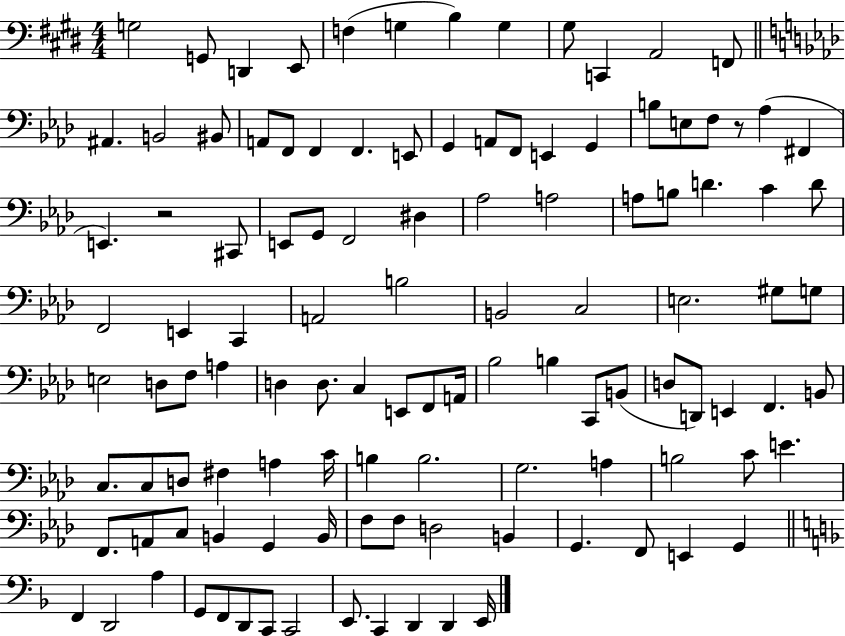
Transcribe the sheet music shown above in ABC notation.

X:1
T:
M:4/4
L:1/8
K:E clef=bass
=G,4 =G,, =D,,2 E,, | (=F,2 =G,2 B,2) =G,2 | G, =C,,2 A,,4 =F,, ||
K:Fm clef=bass
^A,,3 =B,,4 ^B,, | =A,, F,, F,,2 F,,3 =E,, | G,,2 =A,, F,, =E,,2 G,,2 | =B, =E, F, z (A,2 ^F,,2 |
=E,,3) z4 ^C,, | =E,, G,, F,,4 ^D,2 | A,4 =A,4 | =A, =B, =D3 C2 =D |
F,,4 =E,,2 C,,2 | =A,,4 =B,4 | =B,,4 C,4 | =E,6 ^G, =G, |
=E,4 =D, F, =A,2 | =D,2 =D,3/2 C,2 =E,, F,, =A,,/2 | B,4 =B,2 C,, (=B,, | =D, =D,,) =E,,2 F,,3 =B,, |
C,3/2 C, =D, ^F,2 =A,2 C/2 | =B,2 =B,6 | G,6 =A,2 | =B,4 C =E3 |
F,,3/2 =A,, C, =B,,2 G,,2 =B,,/2 | F, F, =D,4 =B,,2 | G,,3 F,, =E,,2 G,,2 ||
K:F clef=bass
F,,2 D,,4 A,2 | G,, F,, D,, C,, C,,4 | E,,3/2 C,,2 D,,2 D,,2 E,,/2 |]